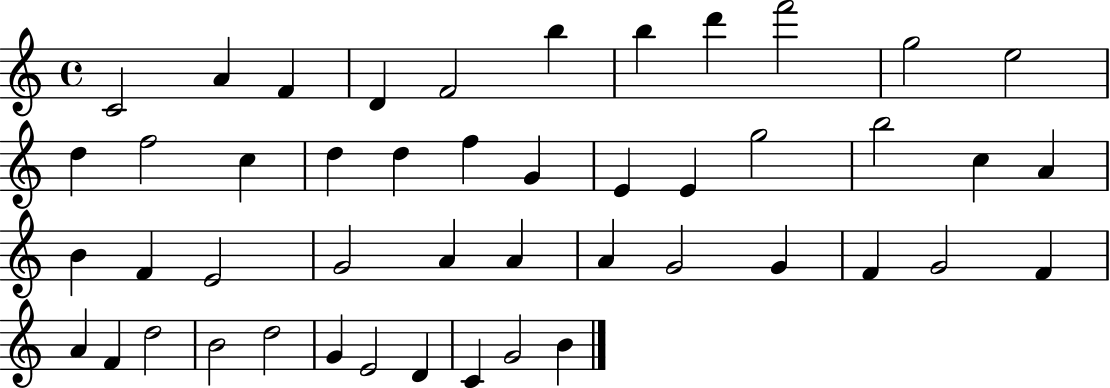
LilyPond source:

{
  \clef treble
  \time 4/4
  \defaultTimeSignature
  \key c \major
  c'2 a'4 f'4 | d'4 f'2 b''4 | b''4 d'''4 f'''2 | g''2 e''2 | \break d''4 f''2 c''4 | d''4 d''4 f''4 g'4 | e'4 e'4 g''2 | b''2 c''4 a'4 | \break b'4 f'4 e'2 | g'2 a'4 a'4 | a'4 g'2 g'4 | f'4 g'2 f'4 | \break a'4 f'4 d''2 | b'2 d''2 | g'4 e'2 d'4 | c'4 g'2 b'4 | \break \bar "|."
}